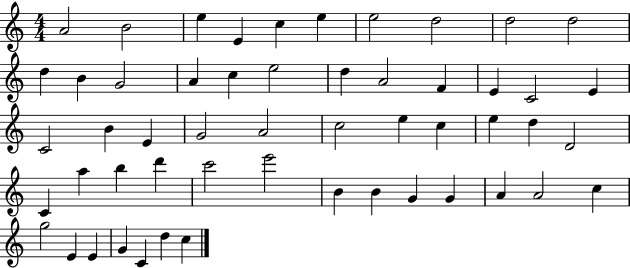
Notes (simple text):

A4/h B4/h E5/q E4/q C5/q E5/q E5/h D5/h D5/h D5/h D5/q B4/q G4/h A4/q C5/q E5/h D5/q A4/h F4/q E4/q C4/h E4/q C4/h B4/q E4/q G4/h A4/h C5/h E5/q C5/q E5/q D5/q D4/h C4/q A5/q B5/q D6/q C6/h E6/h B4/q B4/q G4/q G4/q A4/q A4/h C5/q G5/h E4/q E4/q G4/q C4/q D5/q C5/q